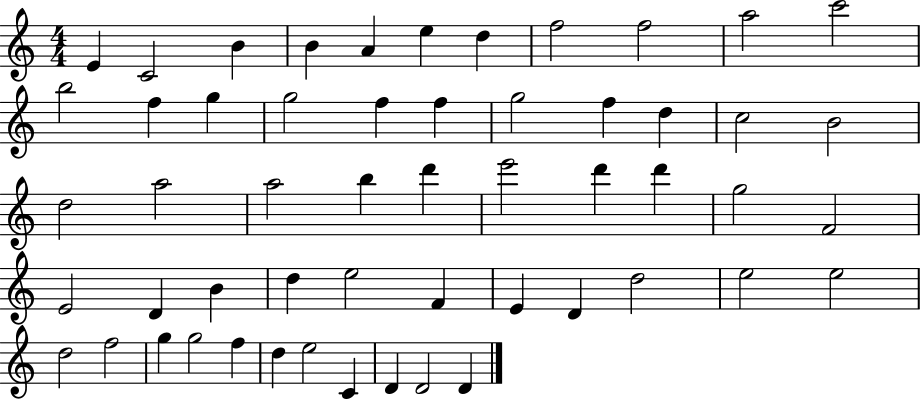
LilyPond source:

{
  \clef treble
  \numericTimeSignature
  \time 4/4
  \key c \major
  e'4 c'2 b'4 | b'4 a'4 e''4 d''4 | f''2 f''2 | a''2 c'''2 | \break b''2 f''4 g''4 | g''2 f''4 f''4 | g''2 f''4 d''4 | c''2 b'2 | \break d''2 a''2 | a''2 b''4 d'''4 | e'''2 d'''4 d'''4 | g''2 f'2 | \break e'2 d'4 b'4 | d''4 e''2 f'4 | e'4 d'4 d''2 | e''2 e''2 | \break d''2 f''2 | g''4 g''2 f''4 | d''4 e''2 c'4 | d'4 d'2 d'4 | \break \bar "|."
}